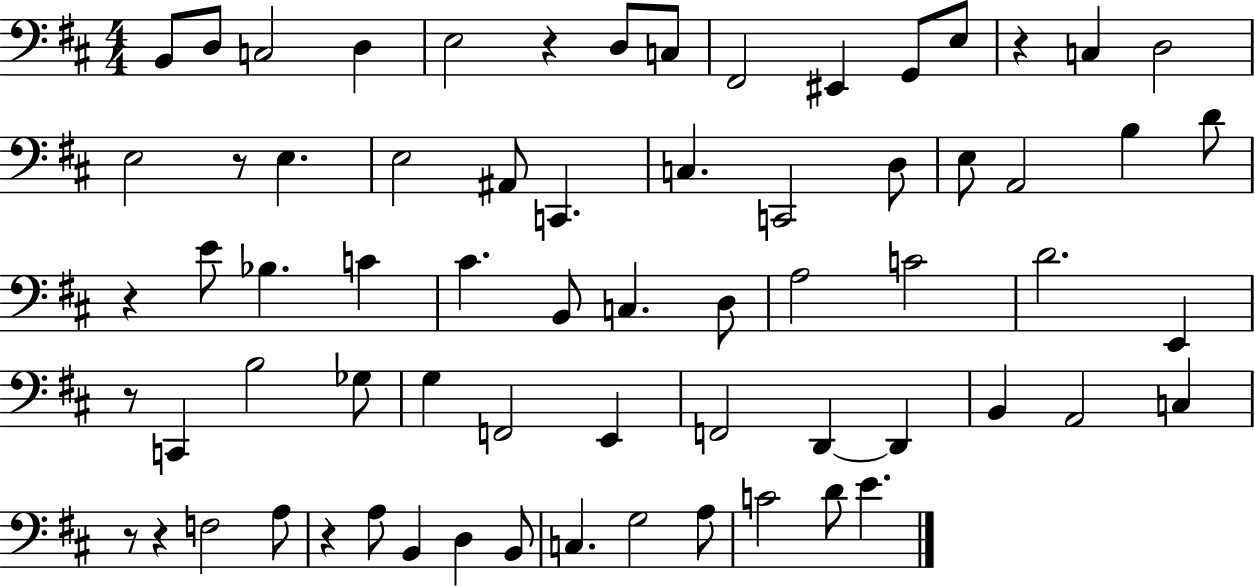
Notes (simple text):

B2/e D3/e C3/h D3/q E3/h R/q D3/e C3/e F#2/h E#2/q G2/e E3/e R/q C3/q D3/h E3/h R/e E3/q. E3/h A#2/e C2/q. C3/q. C2/h D3/e E3/e A2/h B3/q D4/e R/q E4/e Bb3/q. C4/q C#4/q. B2/e C3/q. D3/e A3/h C4/h D4/h. E2/q R/e C2/q B3/h Gb3/e G3/q F2/h E2/q F2/h D2/q D2/q B2/q A2/h C3/q R/e R/q F3/h A3/e R/q A3/e B2/q D3/q B2/e C3/q. G3/h A3/e C4/h D4/e E4/q.